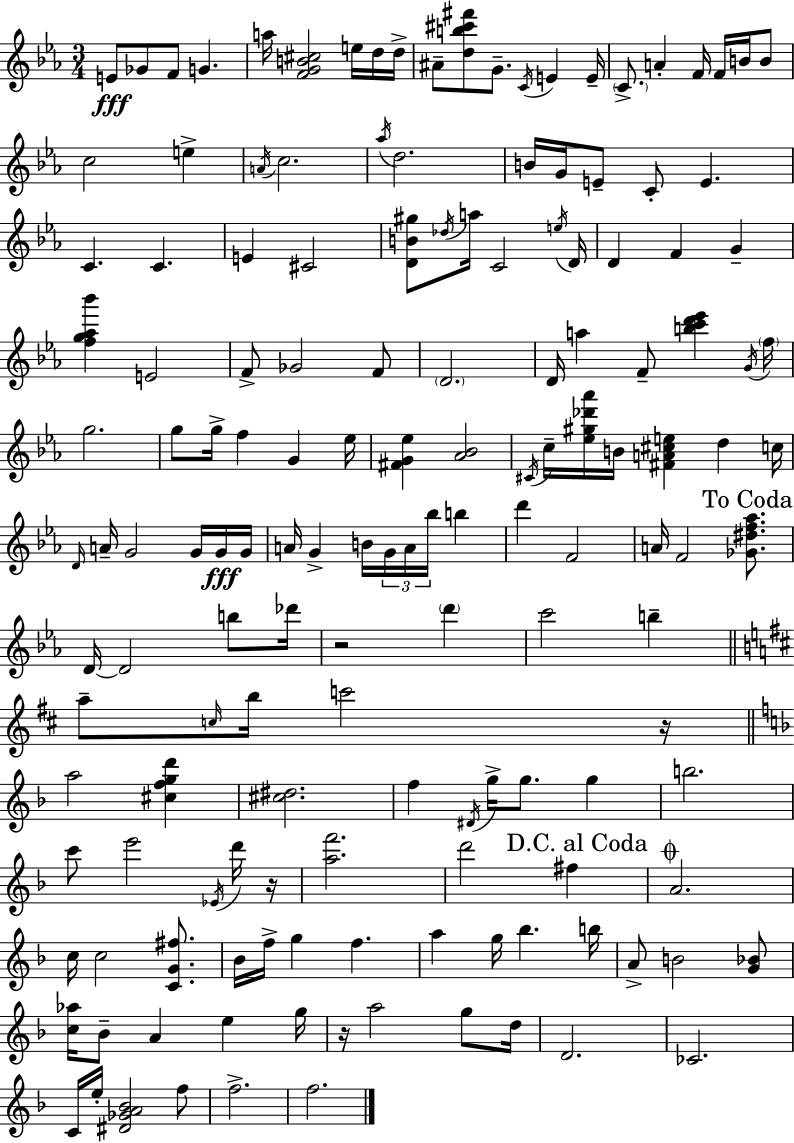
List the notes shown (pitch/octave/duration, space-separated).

E4/e Gb4/e F4/e G4/q. A5/s [F4,G4,B4,C#5]/h E5/s D5/s D5/s A#4/e [D5,B5,C#6,F#6]/e G4/e. {C4/s} E4/q E4/s C4/e. A4/q F4/s F4/s B4/s B4/e C5/h E5/q {A4/s} C5/h. {Ab5/s} D5/h. B4/s G4/s E4/e C4/e E4/q. C4/q. C4/q. E4/q C#4/h [D4,B4,G#5]/e {Db5/s} A5/s C4/h {E5/s} D4/s D4/q F4/q G4/q [F5,G5,Ab5,Bb6]/q E4/h F4/e Gb4/h F4/e D4/h. D4/s A5/q F4/e [B5,C6,D6,Eb6]/q {G4/s} F5/s G5/h. G5/e G5/s F5/q G4/q Eb5/s [F#4,G4,Eb5]/q [Ab4,Bb4]/h {C#4/s} C5/s [Eb5,G#5,Db6,Ab6]/s B4/s [F#4,A4,C#5,E5]/q D5/q C5/s {D4/s} A4/s G4/h G4/s G4/s G4/s A4/s G4/q B4/s 3(G4/s A4/s Bb5/s) B5/q D6/q F4/h A4/s F4/h [Gb4,D#5,F5,Ab5]/e. D4/s D4/h B5/e Db6/s R/h D6/q C6/h B5/q A5/e {C5/s} B5/s C6/h R/s A5/h [C#5,F5,G5,D6]/q [C#5,D#5]/h. F5/q {D#4/s} G5/s G5/e. G5/q B5/h. C6/e E6/h {Eb4/s} D6/s R/s [A5,F6]/h. D6/h F#5/q A4/h. C5/s C5/h [C4,G4,F#5]/e. Bb4/s F5/s G5/q F5/q. A5/q G5/s Bb5/q. B5/s A4/e B4/h [G4,Bb4]/e [C5,Ab5]/s Bb4/e A4/q E5/q G5/s R/s A5/h G5/e D5/s D4/h. Cb4/h. C4/s E5/s [D#4,Gb4,A4,Bb4]/h F5/e F5/h. F5/h.